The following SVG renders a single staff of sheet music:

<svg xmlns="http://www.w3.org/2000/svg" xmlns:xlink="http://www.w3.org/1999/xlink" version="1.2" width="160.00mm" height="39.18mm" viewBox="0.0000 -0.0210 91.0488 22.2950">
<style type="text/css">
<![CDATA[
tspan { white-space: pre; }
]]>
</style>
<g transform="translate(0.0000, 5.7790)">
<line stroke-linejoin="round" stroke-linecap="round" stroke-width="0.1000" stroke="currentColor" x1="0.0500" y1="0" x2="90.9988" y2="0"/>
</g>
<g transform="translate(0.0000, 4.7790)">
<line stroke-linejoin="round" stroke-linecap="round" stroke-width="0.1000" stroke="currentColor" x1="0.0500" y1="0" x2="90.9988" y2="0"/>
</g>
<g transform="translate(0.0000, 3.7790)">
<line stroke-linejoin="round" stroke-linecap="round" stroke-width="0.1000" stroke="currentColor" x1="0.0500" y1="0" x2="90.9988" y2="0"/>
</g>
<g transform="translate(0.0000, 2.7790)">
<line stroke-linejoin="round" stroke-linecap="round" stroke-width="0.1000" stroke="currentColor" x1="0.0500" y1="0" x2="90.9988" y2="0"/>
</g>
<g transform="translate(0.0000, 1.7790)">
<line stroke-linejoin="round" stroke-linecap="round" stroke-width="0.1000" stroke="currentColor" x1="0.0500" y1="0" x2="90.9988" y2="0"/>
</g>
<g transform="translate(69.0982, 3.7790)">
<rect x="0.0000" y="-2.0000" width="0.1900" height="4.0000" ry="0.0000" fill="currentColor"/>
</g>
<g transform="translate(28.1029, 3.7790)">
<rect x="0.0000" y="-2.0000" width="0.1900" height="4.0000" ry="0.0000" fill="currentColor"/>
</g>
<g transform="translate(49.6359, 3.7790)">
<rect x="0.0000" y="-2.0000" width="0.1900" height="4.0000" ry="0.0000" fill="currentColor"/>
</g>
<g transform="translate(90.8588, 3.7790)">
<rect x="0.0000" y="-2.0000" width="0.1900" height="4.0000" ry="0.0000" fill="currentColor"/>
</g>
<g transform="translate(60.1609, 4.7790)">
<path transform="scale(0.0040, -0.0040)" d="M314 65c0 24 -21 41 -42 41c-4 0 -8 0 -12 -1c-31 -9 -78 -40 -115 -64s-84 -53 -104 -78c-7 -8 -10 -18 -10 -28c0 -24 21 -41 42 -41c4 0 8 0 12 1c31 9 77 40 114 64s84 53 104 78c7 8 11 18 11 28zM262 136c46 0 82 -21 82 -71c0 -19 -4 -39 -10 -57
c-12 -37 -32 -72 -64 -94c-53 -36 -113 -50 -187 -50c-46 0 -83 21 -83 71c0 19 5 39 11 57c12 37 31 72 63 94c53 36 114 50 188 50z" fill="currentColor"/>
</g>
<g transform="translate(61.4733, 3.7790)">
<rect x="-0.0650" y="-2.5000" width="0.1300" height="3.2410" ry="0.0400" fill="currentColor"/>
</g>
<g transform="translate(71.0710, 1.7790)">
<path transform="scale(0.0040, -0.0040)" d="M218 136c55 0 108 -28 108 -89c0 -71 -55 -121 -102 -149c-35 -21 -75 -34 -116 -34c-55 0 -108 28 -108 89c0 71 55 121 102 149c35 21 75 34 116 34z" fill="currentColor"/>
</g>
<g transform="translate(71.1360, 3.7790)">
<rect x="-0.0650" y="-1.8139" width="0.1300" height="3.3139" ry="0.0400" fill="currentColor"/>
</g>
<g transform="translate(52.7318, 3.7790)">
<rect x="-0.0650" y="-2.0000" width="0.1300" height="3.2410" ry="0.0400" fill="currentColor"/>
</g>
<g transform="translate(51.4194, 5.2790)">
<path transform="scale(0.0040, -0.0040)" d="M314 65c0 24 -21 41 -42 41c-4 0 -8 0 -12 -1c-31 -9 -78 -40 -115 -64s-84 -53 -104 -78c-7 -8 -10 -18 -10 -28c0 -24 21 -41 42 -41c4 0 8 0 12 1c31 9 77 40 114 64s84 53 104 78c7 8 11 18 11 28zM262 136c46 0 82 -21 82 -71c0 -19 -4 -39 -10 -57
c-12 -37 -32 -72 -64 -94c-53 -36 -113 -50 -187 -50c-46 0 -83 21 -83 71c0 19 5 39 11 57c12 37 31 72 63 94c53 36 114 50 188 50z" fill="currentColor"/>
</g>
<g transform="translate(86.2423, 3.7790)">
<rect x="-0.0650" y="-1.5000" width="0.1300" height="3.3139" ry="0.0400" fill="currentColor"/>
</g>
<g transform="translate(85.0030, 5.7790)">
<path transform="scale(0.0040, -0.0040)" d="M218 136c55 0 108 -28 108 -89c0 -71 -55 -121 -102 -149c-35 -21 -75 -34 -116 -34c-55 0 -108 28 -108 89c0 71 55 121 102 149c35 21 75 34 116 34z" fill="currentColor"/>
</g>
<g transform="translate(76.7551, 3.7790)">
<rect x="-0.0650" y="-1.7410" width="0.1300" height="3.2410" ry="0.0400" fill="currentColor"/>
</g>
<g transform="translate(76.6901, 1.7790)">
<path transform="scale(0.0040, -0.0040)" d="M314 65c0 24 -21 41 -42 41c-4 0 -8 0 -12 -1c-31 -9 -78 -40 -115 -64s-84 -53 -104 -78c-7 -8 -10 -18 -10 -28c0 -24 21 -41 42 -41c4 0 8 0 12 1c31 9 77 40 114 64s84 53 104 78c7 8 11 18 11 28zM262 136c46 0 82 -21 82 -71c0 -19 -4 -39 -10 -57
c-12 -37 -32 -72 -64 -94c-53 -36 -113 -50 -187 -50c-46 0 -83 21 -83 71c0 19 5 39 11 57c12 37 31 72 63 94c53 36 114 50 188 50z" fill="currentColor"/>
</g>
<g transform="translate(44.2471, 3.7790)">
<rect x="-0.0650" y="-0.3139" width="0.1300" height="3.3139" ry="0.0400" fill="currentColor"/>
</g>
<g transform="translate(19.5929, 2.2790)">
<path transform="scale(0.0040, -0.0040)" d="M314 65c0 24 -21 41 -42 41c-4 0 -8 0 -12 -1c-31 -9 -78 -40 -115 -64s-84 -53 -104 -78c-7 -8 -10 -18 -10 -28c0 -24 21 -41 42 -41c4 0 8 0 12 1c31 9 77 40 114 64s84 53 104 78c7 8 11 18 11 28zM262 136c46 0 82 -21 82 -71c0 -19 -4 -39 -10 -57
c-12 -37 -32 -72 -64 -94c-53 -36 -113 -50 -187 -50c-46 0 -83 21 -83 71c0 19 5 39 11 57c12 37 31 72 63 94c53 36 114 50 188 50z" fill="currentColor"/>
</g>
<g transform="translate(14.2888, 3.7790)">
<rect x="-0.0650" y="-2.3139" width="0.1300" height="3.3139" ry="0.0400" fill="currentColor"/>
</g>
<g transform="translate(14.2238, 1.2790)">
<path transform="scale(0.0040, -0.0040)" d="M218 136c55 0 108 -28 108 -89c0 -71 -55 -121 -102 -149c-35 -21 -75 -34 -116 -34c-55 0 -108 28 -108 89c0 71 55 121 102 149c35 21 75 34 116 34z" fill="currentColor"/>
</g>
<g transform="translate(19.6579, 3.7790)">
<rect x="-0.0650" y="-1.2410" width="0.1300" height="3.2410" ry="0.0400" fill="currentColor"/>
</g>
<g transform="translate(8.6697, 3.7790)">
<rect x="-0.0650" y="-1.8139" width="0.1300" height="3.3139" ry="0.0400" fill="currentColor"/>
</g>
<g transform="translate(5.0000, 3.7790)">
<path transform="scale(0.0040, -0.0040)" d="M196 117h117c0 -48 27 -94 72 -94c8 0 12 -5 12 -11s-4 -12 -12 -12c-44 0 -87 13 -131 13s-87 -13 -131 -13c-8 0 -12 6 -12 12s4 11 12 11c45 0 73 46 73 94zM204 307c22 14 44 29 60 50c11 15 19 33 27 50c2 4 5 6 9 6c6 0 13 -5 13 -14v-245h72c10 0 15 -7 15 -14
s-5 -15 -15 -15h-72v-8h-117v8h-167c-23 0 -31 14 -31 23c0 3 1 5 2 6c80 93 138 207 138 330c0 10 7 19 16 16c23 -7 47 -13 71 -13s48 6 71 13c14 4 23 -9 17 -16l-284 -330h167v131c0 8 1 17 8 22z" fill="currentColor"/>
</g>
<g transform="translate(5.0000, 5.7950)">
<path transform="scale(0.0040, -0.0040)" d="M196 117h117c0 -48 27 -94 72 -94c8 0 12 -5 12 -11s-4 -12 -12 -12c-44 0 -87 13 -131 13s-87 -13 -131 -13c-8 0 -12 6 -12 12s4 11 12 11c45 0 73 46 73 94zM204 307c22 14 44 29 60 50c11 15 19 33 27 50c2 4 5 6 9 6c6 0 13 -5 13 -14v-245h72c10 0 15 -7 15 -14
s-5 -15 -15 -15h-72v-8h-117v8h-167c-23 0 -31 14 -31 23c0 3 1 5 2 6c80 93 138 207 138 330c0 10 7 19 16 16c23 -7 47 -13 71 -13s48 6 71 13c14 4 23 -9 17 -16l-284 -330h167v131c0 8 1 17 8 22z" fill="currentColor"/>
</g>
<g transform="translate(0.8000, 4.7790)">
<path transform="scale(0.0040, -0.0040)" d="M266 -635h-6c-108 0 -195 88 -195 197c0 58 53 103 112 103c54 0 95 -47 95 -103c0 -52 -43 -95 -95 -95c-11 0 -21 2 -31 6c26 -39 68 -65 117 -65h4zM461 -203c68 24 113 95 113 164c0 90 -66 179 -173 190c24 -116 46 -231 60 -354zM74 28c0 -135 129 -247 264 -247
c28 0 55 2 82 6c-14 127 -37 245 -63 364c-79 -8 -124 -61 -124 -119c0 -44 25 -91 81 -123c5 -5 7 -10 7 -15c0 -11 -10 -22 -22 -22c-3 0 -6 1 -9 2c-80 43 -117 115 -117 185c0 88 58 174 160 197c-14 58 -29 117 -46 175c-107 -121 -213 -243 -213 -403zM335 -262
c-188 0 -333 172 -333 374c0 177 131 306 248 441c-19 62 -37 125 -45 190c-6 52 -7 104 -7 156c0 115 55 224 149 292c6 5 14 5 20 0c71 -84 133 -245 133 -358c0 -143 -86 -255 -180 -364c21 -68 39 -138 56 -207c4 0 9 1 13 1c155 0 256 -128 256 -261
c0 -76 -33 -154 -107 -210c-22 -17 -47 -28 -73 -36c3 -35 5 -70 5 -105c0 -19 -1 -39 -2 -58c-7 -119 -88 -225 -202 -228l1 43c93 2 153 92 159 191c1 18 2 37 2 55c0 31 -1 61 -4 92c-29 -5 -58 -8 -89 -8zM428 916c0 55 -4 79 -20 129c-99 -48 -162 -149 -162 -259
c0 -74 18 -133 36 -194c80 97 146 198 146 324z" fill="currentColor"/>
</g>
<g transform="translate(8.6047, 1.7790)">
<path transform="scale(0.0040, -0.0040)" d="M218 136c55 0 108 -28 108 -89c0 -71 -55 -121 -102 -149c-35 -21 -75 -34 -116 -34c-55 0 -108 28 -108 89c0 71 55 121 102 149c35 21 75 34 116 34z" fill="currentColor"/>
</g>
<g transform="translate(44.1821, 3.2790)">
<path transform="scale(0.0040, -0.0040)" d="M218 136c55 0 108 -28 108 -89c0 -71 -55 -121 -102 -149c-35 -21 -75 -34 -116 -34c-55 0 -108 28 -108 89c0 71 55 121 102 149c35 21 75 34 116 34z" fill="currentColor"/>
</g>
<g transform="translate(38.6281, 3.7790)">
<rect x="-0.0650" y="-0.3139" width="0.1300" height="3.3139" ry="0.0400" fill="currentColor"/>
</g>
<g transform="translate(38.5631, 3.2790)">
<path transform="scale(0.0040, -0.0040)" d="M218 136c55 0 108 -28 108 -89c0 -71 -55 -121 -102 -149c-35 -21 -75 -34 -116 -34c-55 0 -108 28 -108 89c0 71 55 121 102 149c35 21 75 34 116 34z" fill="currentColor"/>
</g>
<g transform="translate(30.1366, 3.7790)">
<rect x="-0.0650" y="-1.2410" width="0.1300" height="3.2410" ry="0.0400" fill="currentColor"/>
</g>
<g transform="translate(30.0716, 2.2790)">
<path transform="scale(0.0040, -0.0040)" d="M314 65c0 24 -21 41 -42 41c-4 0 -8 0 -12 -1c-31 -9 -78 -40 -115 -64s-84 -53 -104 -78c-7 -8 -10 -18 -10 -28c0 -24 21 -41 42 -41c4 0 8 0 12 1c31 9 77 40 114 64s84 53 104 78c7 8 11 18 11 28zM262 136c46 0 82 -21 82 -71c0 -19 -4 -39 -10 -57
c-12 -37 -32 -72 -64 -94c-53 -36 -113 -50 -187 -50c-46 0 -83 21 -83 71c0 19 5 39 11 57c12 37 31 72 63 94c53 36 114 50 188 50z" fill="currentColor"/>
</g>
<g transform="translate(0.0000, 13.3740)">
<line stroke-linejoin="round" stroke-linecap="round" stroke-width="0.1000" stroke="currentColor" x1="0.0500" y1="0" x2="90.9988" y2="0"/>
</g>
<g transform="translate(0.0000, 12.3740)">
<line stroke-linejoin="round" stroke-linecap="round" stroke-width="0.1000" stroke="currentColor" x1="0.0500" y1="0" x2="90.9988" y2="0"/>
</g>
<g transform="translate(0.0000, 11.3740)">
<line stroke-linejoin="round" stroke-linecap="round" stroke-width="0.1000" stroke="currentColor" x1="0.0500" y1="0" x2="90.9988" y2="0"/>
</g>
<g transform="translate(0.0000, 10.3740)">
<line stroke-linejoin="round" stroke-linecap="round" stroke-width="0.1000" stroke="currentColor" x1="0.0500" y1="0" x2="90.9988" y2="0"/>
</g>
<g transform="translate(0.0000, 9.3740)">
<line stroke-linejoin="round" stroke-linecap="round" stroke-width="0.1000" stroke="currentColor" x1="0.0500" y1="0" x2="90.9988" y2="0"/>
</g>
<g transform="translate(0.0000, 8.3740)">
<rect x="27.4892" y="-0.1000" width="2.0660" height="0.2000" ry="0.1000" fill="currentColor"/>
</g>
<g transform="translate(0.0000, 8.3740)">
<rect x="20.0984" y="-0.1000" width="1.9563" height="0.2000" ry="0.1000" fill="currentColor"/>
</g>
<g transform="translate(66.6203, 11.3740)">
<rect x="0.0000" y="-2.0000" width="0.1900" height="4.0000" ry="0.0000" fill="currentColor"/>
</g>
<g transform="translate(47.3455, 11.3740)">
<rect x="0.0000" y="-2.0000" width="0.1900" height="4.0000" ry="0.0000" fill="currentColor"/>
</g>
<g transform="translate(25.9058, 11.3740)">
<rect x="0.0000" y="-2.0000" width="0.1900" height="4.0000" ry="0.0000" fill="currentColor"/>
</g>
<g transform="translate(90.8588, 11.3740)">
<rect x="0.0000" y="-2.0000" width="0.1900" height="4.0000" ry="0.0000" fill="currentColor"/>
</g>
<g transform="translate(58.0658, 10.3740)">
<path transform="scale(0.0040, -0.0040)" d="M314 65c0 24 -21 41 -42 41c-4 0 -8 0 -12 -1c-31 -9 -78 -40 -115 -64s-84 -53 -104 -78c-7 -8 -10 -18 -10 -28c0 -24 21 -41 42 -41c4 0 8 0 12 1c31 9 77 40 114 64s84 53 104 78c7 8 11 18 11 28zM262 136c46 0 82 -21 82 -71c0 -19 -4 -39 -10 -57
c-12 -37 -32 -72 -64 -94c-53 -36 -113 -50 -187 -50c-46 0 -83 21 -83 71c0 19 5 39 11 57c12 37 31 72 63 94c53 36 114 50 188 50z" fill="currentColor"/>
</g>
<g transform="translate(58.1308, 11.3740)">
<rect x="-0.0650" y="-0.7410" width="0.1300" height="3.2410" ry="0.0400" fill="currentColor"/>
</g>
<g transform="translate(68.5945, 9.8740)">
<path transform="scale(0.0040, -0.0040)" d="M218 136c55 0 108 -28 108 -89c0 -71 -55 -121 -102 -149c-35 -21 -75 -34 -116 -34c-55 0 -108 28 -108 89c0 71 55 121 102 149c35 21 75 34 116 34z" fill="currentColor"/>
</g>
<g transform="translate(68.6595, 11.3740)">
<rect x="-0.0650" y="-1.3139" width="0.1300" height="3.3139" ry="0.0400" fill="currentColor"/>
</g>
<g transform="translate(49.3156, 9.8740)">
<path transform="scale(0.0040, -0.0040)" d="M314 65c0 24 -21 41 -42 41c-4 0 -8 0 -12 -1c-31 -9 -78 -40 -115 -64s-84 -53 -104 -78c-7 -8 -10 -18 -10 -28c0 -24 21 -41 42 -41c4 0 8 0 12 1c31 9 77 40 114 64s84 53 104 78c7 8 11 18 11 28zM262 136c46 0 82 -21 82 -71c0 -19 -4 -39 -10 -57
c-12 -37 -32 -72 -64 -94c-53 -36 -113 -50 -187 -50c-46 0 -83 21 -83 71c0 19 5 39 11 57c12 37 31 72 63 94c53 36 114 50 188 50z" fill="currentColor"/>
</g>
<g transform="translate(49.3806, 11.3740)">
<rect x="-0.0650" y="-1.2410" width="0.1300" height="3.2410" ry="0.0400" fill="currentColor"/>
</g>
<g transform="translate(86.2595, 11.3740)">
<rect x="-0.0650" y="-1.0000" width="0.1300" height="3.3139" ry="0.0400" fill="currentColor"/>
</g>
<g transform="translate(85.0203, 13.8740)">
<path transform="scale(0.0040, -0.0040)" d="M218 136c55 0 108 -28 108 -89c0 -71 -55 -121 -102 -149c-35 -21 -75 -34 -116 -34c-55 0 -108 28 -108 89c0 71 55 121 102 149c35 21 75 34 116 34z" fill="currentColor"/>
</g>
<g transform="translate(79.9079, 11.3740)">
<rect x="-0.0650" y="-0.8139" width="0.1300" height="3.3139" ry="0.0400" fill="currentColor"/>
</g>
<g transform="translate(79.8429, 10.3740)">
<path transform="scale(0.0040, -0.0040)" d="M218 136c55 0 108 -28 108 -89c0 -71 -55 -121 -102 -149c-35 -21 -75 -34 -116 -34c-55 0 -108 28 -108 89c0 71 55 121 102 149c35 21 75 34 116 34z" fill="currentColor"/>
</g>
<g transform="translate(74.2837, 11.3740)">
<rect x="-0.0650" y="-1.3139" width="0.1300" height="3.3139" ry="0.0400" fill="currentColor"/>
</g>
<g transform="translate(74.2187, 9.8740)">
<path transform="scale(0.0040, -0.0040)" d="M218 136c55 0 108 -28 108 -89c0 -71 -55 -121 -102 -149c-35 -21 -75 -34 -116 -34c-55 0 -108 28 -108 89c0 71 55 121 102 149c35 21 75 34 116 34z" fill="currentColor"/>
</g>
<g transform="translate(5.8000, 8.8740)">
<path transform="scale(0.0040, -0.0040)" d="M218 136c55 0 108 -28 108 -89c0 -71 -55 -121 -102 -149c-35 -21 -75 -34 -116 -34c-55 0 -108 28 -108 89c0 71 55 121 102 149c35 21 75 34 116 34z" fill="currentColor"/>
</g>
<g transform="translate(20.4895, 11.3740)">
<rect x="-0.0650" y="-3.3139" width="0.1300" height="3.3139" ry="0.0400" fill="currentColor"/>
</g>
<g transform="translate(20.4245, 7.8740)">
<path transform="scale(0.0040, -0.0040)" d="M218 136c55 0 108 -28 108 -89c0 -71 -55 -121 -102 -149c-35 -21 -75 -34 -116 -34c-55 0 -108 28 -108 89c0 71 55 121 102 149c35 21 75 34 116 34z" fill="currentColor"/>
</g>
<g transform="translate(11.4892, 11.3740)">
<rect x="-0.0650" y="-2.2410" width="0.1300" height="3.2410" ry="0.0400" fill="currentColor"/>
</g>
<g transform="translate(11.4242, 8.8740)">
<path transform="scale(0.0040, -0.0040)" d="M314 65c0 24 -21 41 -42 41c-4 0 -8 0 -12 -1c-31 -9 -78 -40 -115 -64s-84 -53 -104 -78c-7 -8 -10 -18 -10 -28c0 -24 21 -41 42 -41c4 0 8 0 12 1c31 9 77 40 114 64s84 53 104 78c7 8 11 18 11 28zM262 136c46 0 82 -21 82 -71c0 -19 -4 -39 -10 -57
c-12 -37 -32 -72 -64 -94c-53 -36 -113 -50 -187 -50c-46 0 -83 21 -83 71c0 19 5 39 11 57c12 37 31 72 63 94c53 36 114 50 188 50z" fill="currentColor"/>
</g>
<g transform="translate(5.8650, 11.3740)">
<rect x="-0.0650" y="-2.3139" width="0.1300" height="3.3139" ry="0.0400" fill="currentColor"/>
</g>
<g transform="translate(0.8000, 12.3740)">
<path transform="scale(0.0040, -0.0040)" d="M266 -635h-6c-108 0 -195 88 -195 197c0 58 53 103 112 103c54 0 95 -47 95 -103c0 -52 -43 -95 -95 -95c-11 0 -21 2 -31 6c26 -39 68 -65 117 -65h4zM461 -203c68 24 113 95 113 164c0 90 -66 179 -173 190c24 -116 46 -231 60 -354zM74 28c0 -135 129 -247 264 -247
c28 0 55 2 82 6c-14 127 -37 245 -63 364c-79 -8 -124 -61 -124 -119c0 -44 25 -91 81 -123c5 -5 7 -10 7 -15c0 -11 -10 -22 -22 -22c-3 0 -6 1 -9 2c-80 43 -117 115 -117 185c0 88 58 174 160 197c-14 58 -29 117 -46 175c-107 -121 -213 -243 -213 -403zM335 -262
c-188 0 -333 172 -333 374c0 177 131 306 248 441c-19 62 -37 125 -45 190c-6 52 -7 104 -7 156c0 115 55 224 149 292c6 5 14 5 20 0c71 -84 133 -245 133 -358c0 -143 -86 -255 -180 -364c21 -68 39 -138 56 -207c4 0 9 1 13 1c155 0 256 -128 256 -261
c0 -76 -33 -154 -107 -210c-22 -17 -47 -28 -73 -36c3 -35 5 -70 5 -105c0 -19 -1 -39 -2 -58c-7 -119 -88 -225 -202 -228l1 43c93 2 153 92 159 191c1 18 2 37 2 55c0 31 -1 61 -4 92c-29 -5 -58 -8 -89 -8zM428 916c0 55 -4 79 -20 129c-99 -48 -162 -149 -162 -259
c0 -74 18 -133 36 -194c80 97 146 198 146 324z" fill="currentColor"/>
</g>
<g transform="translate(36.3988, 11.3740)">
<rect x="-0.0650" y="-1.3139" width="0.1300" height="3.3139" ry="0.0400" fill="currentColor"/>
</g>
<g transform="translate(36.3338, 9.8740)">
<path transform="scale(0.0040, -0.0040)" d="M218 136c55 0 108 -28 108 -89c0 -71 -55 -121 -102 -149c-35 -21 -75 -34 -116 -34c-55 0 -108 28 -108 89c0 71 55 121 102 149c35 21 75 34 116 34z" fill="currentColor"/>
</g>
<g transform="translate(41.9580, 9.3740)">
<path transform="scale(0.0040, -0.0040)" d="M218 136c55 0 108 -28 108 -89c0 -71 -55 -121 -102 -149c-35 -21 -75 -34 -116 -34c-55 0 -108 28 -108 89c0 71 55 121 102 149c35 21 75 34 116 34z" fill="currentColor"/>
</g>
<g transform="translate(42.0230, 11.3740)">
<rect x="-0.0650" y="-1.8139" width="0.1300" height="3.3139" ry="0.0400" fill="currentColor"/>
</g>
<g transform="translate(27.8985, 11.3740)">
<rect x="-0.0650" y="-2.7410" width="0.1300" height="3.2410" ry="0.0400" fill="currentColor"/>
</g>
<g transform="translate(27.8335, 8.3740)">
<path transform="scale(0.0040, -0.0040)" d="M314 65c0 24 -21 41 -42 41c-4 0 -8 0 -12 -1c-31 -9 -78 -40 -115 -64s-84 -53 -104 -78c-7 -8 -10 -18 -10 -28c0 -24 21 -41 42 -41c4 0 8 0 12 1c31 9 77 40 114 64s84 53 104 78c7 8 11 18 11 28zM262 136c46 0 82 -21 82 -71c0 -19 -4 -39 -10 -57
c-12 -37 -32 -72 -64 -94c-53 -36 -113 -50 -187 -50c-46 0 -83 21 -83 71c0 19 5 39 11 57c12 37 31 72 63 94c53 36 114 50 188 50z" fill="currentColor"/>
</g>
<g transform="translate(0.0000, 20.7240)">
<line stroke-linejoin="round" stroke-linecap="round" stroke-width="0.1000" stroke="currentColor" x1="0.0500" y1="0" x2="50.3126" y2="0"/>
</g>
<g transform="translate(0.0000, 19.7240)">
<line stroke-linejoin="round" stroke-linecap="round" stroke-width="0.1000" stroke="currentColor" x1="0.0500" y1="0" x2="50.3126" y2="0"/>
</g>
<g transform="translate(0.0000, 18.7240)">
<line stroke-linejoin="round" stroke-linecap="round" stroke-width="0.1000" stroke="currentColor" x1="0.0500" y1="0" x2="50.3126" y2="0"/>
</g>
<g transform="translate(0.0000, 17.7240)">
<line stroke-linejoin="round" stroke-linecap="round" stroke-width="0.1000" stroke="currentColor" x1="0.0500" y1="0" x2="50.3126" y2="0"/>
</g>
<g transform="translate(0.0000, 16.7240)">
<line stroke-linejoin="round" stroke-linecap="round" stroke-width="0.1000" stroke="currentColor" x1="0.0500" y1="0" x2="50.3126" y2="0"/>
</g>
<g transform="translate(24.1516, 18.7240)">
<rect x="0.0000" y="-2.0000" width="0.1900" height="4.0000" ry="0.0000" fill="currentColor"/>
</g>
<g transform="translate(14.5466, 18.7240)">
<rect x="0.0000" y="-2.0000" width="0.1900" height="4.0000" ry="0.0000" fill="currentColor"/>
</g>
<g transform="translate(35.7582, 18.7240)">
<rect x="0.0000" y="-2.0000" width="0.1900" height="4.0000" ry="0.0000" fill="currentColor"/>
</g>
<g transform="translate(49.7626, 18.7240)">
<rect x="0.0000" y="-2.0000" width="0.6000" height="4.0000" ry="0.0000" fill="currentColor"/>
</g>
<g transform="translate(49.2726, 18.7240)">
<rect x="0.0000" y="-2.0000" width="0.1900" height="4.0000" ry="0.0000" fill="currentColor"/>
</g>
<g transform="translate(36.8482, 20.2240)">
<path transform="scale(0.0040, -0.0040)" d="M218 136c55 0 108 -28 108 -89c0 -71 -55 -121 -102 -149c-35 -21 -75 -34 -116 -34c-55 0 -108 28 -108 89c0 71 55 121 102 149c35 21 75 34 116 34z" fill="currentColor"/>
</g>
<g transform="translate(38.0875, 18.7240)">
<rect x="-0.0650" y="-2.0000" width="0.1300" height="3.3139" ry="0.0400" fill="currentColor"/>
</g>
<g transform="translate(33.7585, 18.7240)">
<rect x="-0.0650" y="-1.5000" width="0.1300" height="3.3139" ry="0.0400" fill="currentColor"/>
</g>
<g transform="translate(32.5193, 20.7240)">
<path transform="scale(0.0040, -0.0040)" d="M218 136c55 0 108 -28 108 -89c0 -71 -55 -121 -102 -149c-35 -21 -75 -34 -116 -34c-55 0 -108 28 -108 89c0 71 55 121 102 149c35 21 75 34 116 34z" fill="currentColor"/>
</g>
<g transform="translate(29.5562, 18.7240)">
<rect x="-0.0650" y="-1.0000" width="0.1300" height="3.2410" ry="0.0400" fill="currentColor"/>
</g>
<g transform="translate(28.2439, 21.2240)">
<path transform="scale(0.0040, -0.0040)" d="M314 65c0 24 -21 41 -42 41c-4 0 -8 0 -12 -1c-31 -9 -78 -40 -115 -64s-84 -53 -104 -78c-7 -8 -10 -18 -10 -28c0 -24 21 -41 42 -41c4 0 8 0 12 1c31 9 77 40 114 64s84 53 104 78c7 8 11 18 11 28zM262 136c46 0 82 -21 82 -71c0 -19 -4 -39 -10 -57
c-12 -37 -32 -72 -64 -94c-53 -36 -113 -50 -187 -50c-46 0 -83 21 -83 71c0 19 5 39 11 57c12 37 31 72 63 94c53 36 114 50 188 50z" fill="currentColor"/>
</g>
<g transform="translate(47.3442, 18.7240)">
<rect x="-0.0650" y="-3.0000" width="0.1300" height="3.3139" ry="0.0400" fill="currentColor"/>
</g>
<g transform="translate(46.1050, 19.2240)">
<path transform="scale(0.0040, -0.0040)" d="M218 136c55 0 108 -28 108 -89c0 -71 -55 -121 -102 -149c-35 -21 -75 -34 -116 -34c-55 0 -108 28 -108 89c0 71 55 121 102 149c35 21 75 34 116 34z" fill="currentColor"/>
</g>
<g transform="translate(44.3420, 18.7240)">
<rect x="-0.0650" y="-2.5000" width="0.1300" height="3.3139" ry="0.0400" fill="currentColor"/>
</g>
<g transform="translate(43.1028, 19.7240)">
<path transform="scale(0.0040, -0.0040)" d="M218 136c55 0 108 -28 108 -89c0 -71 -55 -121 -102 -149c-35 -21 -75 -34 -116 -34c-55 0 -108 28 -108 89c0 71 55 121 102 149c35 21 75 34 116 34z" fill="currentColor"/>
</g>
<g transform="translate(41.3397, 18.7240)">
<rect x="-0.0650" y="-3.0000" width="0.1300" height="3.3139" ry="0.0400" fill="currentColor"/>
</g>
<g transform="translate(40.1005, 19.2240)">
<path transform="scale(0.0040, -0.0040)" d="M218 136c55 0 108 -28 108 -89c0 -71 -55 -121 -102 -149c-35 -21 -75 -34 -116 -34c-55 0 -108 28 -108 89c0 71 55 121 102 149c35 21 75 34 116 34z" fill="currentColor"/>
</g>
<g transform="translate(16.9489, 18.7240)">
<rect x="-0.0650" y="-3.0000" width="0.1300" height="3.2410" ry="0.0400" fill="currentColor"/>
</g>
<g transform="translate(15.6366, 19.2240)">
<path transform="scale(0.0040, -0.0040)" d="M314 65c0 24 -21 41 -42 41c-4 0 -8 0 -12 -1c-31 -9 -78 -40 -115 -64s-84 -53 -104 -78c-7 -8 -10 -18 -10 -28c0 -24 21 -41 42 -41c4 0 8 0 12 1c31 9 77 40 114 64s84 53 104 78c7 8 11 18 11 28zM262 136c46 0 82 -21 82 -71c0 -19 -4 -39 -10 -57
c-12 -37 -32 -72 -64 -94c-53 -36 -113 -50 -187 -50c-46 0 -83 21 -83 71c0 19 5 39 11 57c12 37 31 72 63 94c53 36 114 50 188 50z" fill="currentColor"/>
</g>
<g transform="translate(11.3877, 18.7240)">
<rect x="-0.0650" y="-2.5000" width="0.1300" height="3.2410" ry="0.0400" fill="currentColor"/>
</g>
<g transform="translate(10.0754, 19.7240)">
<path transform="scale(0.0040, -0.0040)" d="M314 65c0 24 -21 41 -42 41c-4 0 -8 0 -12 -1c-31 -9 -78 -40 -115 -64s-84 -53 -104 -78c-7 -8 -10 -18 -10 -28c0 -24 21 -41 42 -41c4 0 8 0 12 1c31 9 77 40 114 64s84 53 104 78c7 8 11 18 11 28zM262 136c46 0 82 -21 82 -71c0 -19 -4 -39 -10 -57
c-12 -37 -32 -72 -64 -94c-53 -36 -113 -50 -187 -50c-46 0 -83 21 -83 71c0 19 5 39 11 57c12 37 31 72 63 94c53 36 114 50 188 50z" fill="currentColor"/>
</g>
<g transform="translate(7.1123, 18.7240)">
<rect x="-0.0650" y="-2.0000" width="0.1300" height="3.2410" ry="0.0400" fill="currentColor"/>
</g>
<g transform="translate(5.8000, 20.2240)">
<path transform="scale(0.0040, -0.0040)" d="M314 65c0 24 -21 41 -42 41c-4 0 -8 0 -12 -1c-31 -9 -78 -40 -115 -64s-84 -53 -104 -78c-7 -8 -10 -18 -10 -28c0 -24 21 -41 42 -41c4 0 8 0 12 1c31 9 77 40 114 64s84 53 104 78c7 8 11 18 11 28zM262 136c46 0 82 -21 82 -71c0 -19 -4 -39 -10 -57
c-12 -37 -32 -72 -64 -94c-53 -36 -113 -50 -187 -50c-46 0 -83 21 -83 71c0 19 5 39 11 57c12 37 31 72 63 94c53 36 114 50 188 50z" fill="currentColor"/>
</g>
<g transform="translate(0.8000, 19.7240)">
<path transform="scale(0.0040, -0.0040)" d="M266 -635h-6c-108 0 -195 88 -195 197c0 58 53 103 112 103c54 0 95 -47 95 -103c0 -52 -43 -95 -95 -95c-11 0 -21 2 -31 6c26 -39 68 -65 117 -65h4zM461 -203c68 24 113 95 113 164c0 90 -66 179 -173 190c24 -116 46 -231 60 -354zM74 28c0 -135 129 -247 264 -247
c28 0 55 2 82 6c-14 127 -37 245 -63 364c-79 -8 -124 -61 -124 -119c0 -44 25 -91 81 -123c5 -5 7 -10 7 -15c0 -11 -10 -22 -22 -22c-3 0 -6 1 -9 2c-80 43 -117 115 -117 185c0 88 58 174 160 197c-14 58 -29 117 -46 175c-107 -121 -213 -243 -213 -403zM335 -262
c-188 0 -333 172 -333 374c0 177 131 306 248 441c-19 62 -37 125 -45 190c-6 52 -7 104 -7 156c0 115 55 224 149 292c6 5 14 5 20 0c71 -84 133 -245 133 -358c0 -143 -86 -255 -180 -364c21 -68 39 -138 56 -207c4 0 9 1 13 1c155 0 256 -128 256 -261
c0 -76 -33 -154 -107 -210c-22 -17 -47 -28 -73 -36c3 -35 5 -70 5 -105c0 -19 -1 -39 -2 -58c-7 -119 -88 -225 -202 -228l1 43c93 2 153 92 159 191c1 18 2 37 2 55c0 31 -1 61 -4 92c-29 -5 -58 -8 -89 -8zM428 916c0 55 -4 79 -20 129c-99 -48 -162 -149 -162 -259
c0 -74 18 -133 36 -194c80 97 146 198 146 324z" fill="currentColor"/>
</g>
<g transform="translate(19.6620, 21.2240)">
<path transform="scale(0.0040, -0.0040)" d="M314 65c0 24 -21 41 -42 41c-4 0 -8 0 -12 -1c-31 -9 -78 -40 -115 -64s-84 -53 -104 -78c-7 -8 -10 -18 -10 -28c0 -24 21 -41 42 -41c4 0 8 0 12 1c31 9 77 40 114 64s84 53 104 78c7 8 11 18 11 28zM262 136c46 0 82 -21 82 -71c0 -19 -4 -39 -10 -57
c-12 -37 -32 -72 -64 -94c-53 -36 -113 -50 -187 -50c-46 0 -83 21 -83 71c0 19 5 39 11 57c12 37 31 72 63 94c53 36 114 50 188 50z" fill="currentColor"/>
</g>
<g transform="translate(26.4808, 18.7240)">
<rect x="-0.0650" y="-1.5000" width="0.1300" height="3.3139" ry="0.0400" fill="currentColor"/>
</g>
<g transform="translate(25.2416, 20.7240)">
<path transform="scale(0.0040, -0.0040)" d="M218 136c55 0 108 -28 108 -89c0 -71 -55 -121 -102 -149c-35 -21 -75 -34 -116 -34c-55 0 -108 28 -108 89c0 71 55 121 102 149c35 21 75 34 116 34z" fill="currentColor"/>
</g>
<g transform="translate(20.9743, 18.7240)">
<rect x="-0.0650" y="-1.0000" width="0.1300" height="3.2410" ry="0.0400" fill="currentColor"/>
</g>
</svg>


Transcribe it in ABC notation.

X:1
T:
M:4/4
L:1/8
K:C
f2 g2 e4 | e4 c2 c2 | F4 G4 | f2 f4 E2 |
g2 g4 b2 | a4 e2 f2 | e4 d4 | e2 e2 d2 D2 |
F4 G4 | A4 D4 | E2 D4 E2 | F2 A2 G2 A2 |]